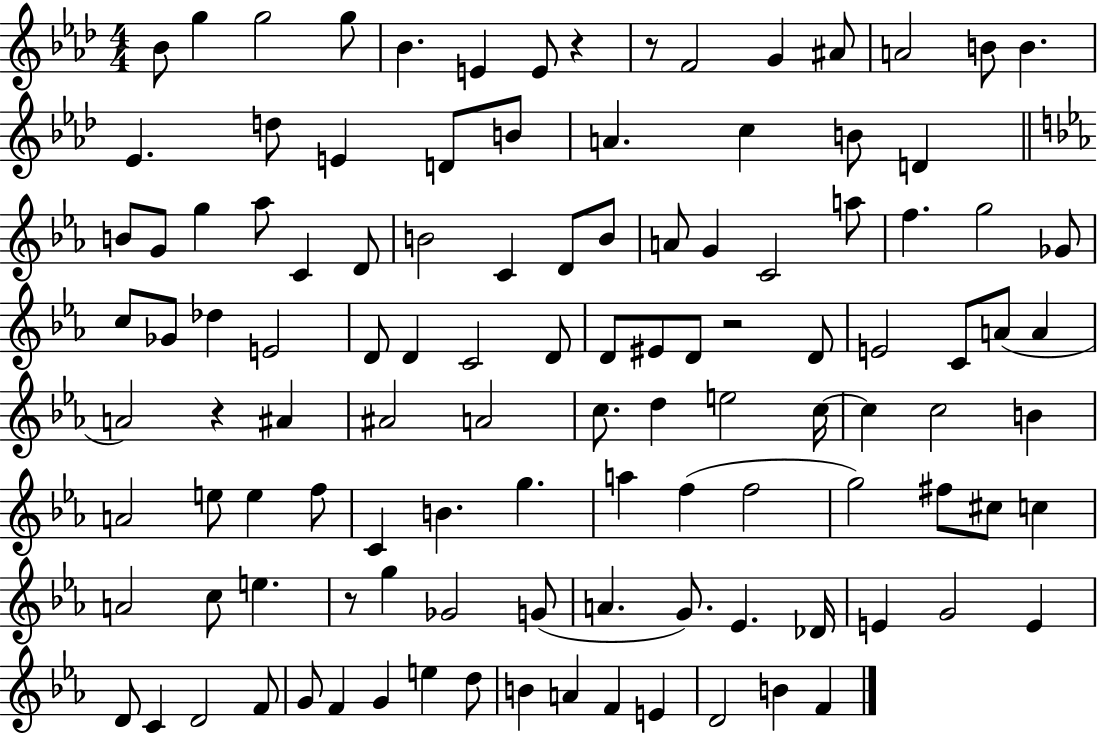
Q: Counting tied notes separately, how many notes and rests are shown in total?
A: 114